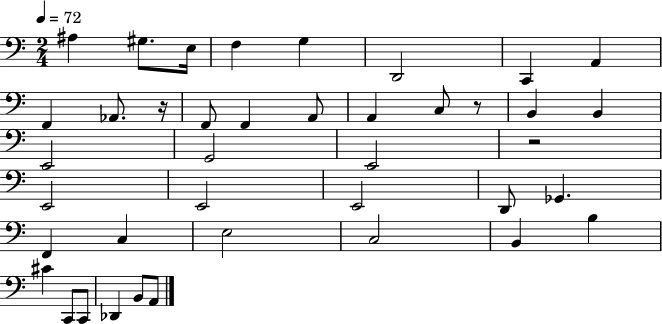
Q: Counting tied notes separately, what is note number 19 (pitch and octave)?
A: G2